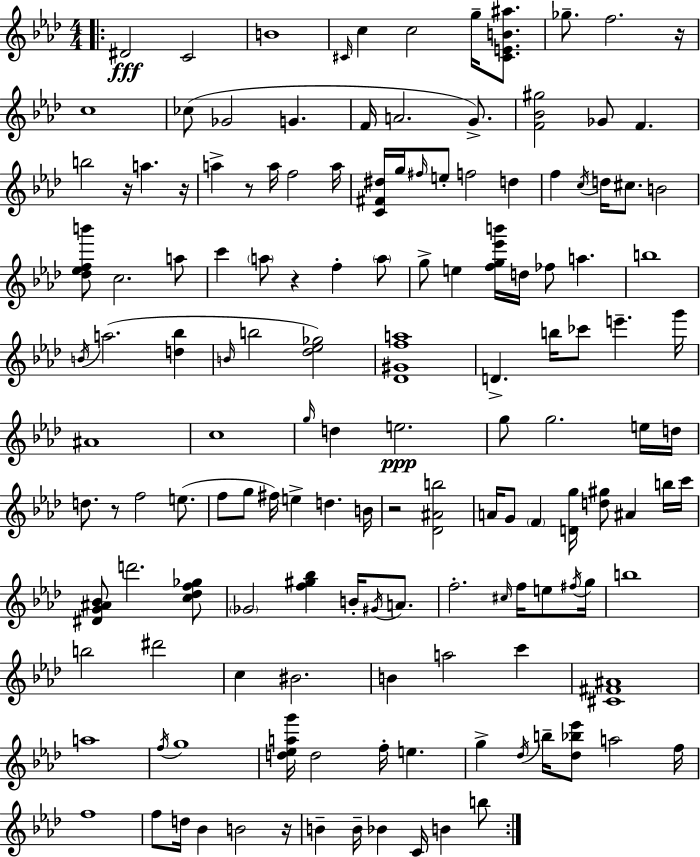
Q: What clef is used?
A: treble